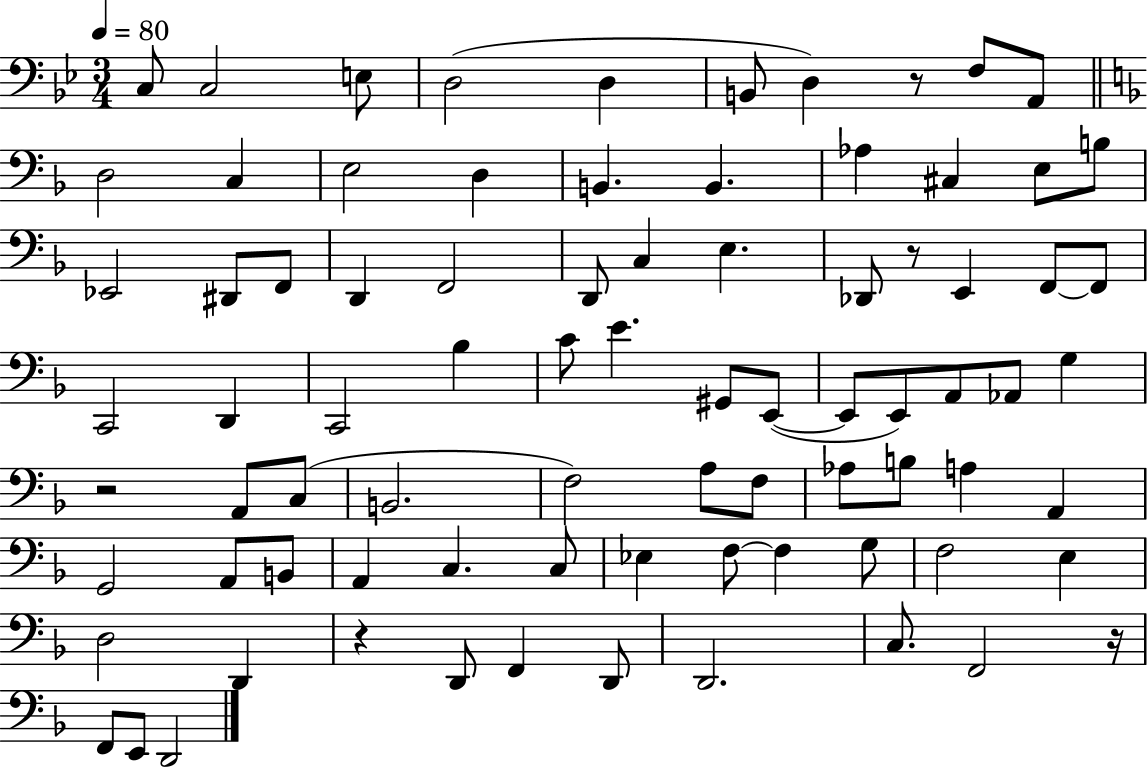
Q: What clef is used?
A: bass